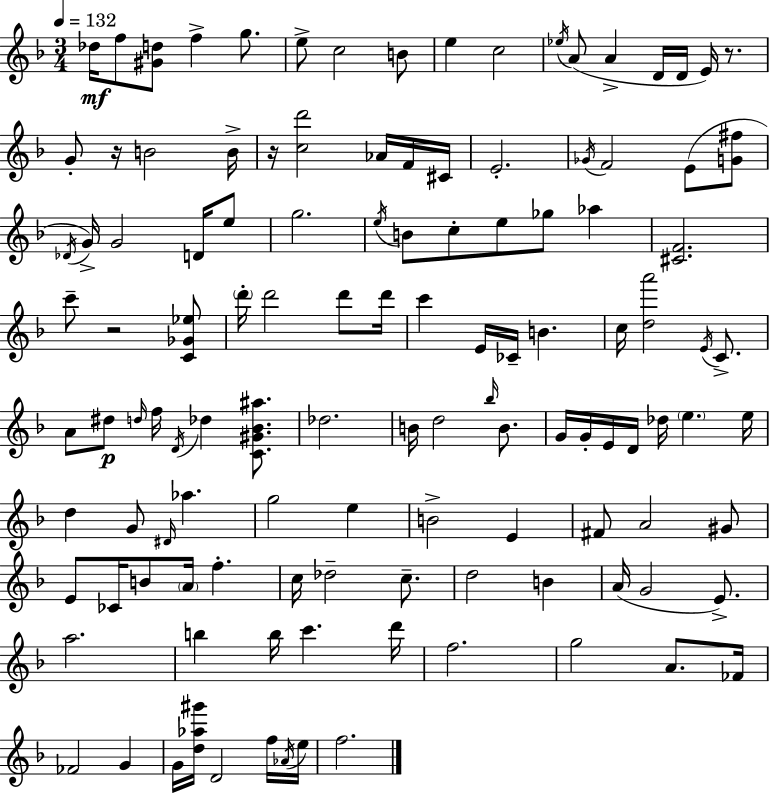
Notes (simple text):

Db5/s F5/e [G#4,D5]/e F5/q G5/e. E5/e C5/h B4/e E5/q C5/h {Eb5/s} A4/e A4/q D4/s D4/s E4/s R/e. G4/e R/s B4/h B4/s R/s [C5,D6]/h Ab4/s F4/s C#4/s E4/h. {Gb4/s} F4/h E4/e [G4,F#5]/e {Db4/s} G4/s G4/h D4/s E5/e G5/h. {E5/s} B4/e C5/e E5/e Gb5/e Ab5/q [C#4,F4]/h. C6/e R/h [C4,Gb4,Eb5]/e D6/s D6/h D6/e D6/s C6/q E4/s Cb4/s B4/q. C5/s [D5,A6]/h {E4/s} C4/e. A4/e D#5/e {D5/s} F5/s {D4/s} Db5/q [C4,G#4,Bb4,A#5]/e. Db5/h. B4/s D5/h {Bb5/s} B4/e. G4/s G4/s E4/s D4/s Db5/s E5/q. E5/s D5/q G4/e {D#4/s} Ab5/q. G5/h E5/q B4/h E4/q F#4/e A4/h G#4/e E4/e Cb4/s B4/e A4/s F5/q. C5/s Db5/h C5/e. D5/h B4/q A4/s G4/h E4/e. A5/h. B5/q B5/s C6/q. D6/s F5/h. G5/h A4/e. Fb4/s Fb4/h G4/q G4/s [D5,Ab5,G#6]/s D4/h F5/s {Ab4/s} E5/s F5/h.